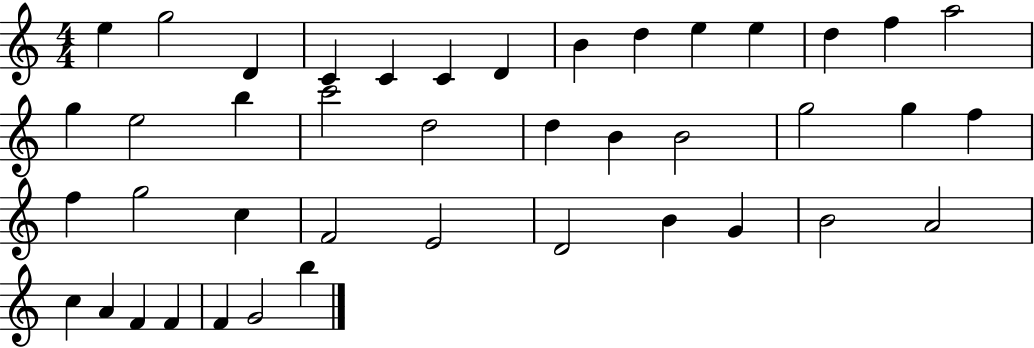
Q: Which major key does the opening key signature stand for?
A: C major